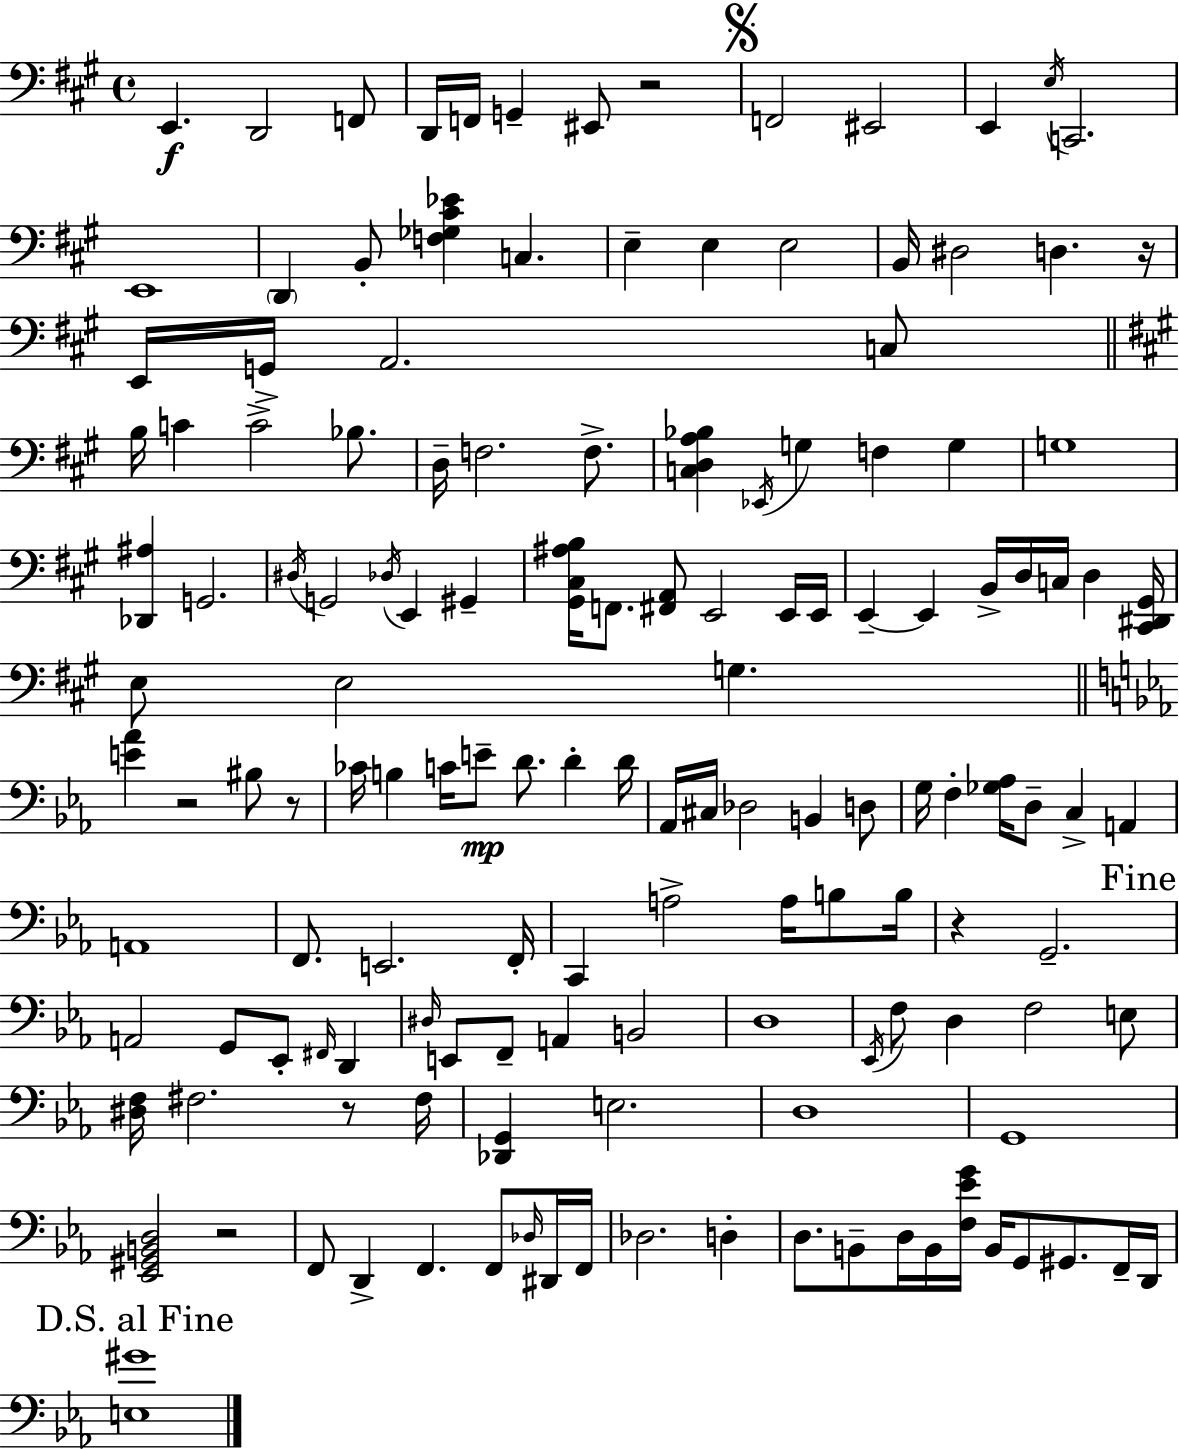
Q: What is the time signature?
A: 4/4